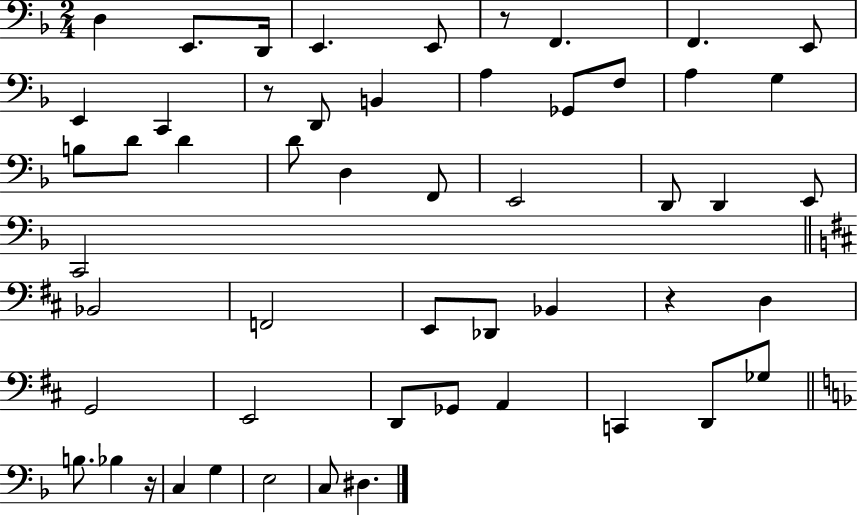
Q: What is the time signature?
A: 2/4